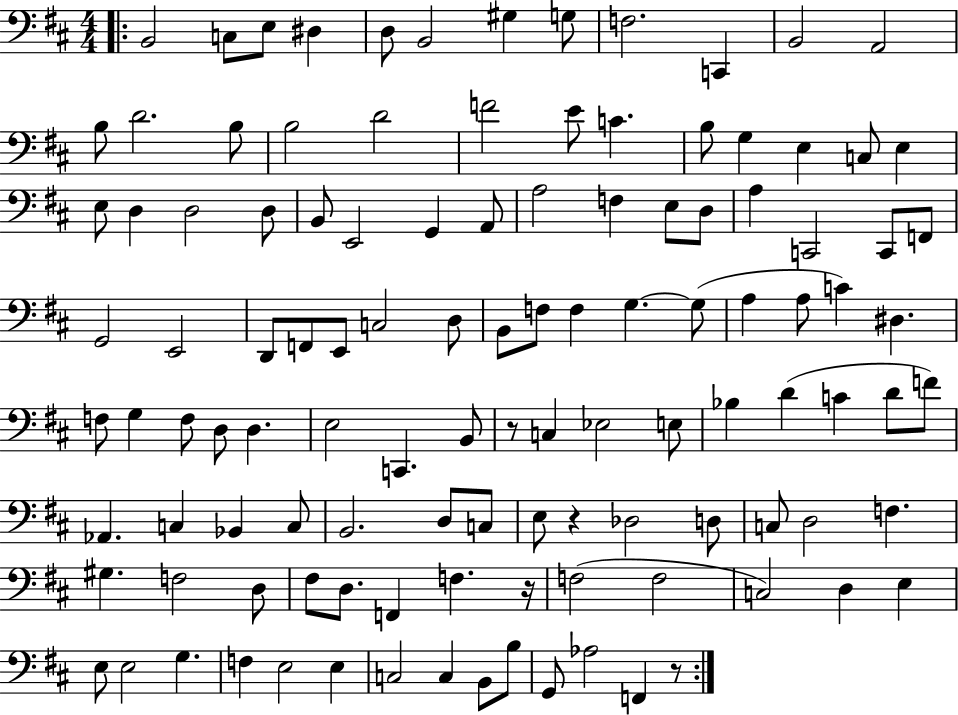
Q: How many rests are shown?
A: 4